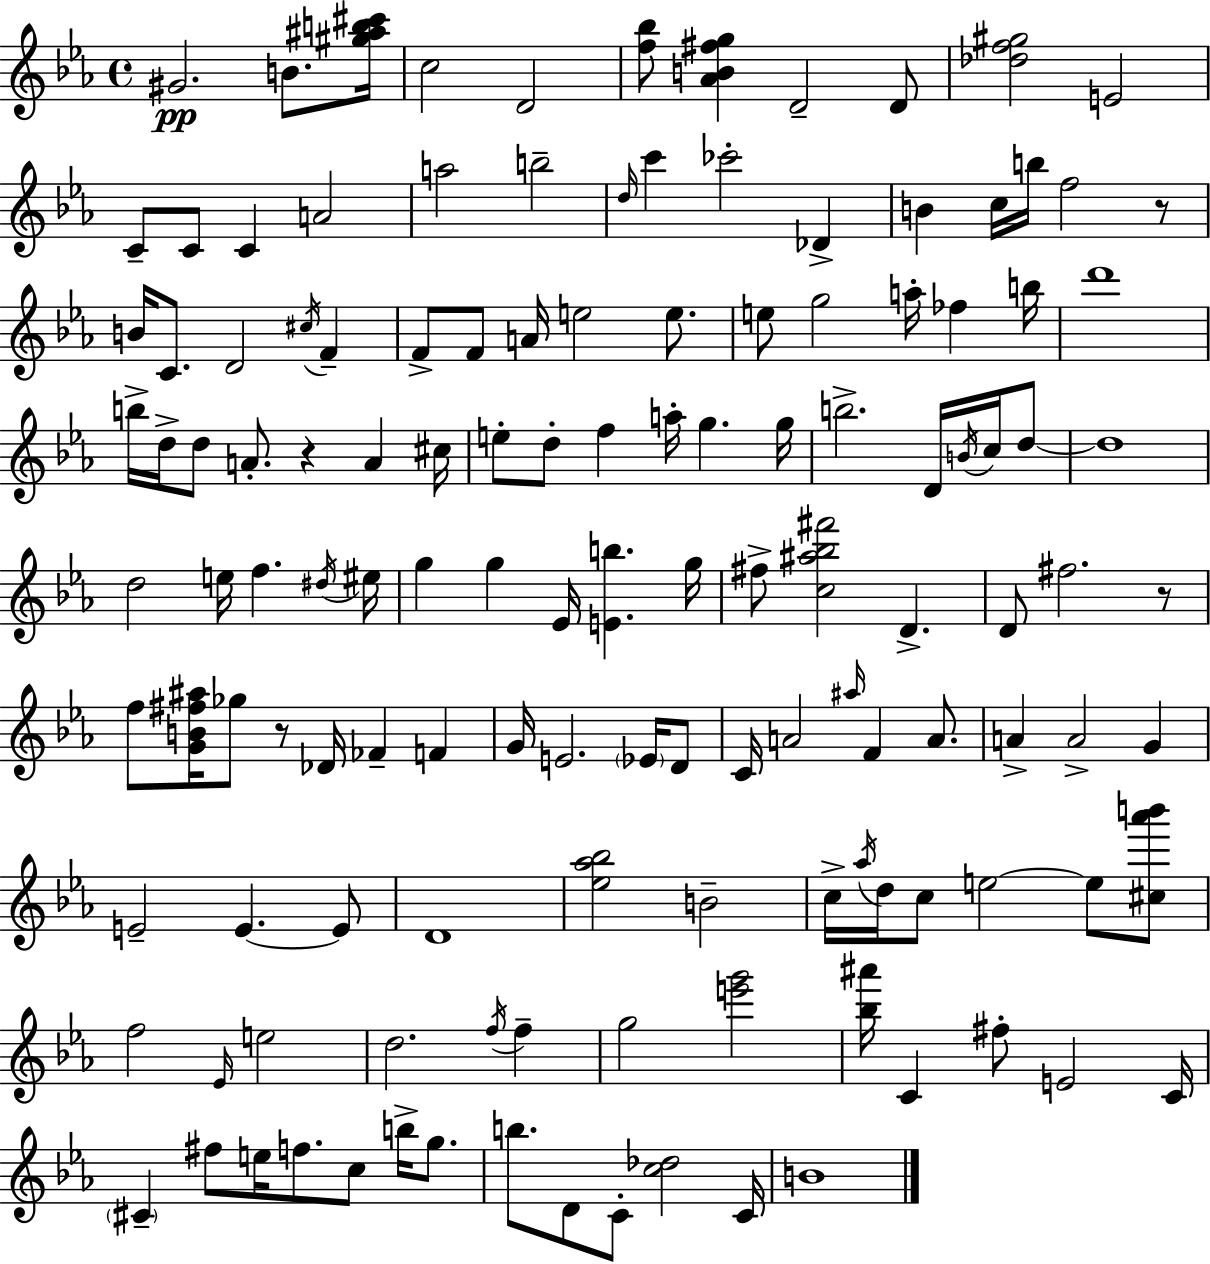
G#4/h. B4/e. [G#5,A#5,B5,C#6]/s C5/h D4/h [F5,Bb5]/e [Ab4,B4,F#5,G5]/q D4/h D4/e [Db5,F5,G#5]/h E4/h C4/e C4/e C4/q A4/h A5/h B5/h {D5/s} C6/q Cb6/h Db4/q B4/q C5/s B5/s F5/h R/e B4/s C4/e. D4/h {C#5/s} F4/q F4/e F4/e A4/s E5/h E5/e. E5/e G5/h A5/s Fb5/q B5/s D6/w B5/s D5/s D5/e A4/e. R/q A4/q C#5/s E5/e D5/e F5/q A5/s G5/q. G5/s B5/h. D4/s {B4/s} C5/s D5/e D5/w D5/h E5/s F5/q. {D#5/s} E#5/s G5/q G5/q Eb4/s [E4,B5]/q. G5/s F#5/e [C5,A#5,Bb5,F#6]/h D4/q. D4/e F#5/h. R/e F5/e [G4,B4,F#5,A#5]/s Gb5/e R/e Db4/s Fb4/q F4/q G4/s E4/h. Eb4/s D4/e C4/s A4/h {A#5/s} F4/q A4/e. A4/q A4/h G4/q E4/h E4/q. E4/e D4/w [Eb5,Ab5,Bb5]/h B4/h C5/s {Ab5/s} D5/s C5/e E5/h E5/e [C#5,Ab6,B6]/e F5/h {Eb4/s} E5/h D5/h. {F5/s} F5/q G5/h [E6,G6]/h [Bb5,A#6]/s C4/q F#5/e E4/h C4/s C#4/q F#5/e E5/s F5/e. C5/e B5/s G5/e. B5/e. D4/e C4/e [C5,Db5]/h C4/s B4/w